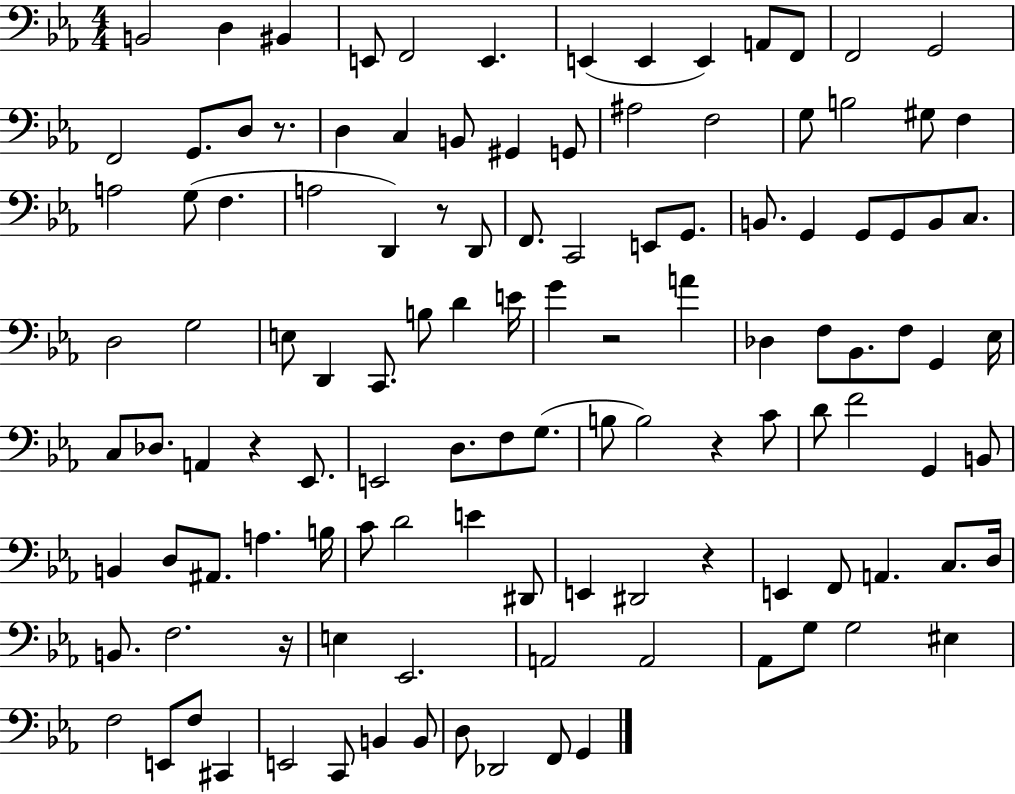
B2/h D3/q B#2/q E2/e F2/h E2/q. E2/q E2/q E2/q A2/e F2/e F2/h G2/h F2/h G2/e. D3/e R/e. D3/q C3/q B2/e G#2/q G2/e A#3/h F3/h G3/e B3/h G#3/e F3/q A3/h G3/e F3/q. A3/h D2/q R/e D2/e F2/e. C2/h E2/e G2/e. B2/e. G2/q G2/e G2/e B2/e C3/e. D3/h G3/h E3/e D2/q C2/e. B3/e D4/q E4/s G4/q R/h A4/q Db3/q F3/e Bb2/e. F3/e G2/q Eb3/s C3/e Db3/e. A2/q R/q Eb2/e. E2/h D3/e. F3/e G3/e. B3/e B3/h R/q C4/e D4/e F4/h G2/q B2/e B2/q D3/e A#2/e. A3/q. B3/s C4/e D4/h E4/q D#2/e E2/q D#2/h R/q E2/q F2/e A2/q. C3/e. D3/s B2/e. F3/h. R/s E3/q Eb2/h. A2/h A2/h Ab2/e G3/e G3/h E#3/q F3/h E2/e F3/e C#2/q E2/h C2/e B2/q B2/e D3/e Db2/h F2/e G2/q